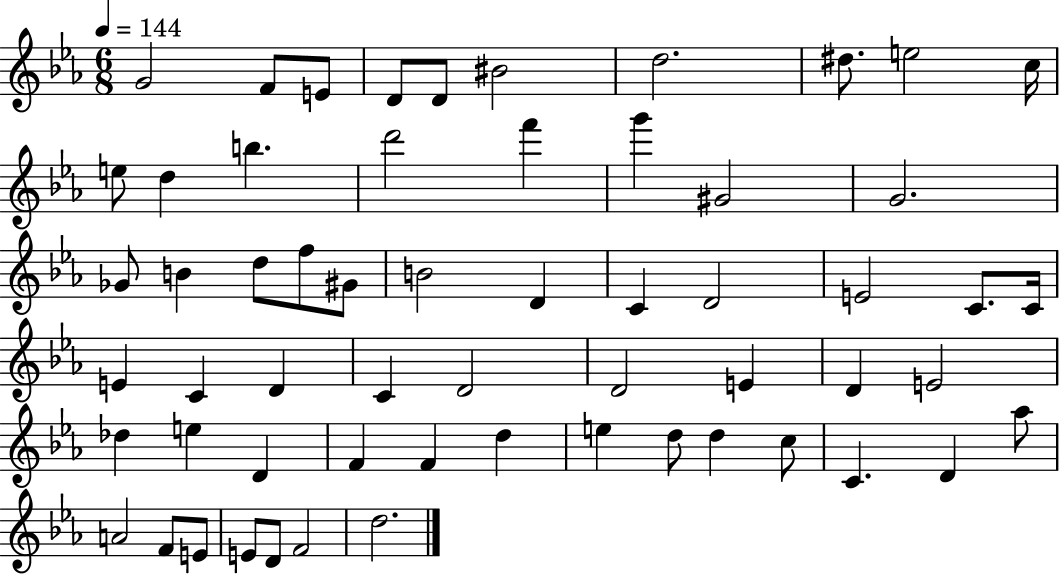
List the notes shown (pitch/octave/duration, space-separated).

G4/h F4/e E4/e D4/e D4/e B#4/h D5/h. D#5/e. E5/h C5/s E5/e D5/q B5/q. D6/h F6/q G6/q G#4/h G4/h. Gb4/e B4/q D5/e F5/e G#4/e B4/h D4/q C4/q D4/h E4/h C4/e. C4/s E4/q C4/q D4/q C4/q D4/h D4/h E4/q D4/q E4/h Db5/q E5/q D4/q F4/q F4/q D5/q E5/q D5/e D5/q C5/e C4/q. D4/q Ab5/e A4/h F4/e E4/e E4/e D4/e F4/h D5/h.